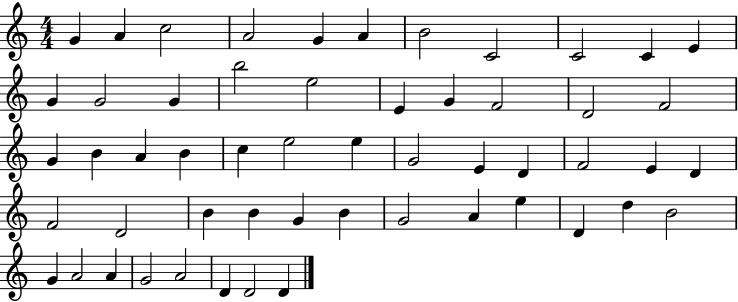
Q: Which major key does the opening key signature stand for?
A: C major